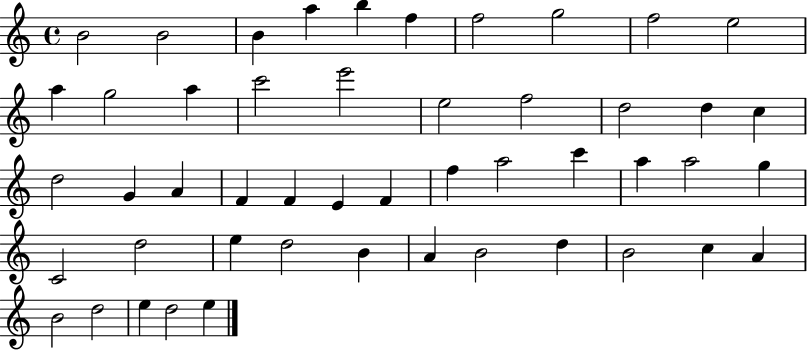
{
  \clef treble
  \time 4/4
  \defaultTimeSignature
  \key c \major
  b'2 b'2 | b'4 a''4 b''4 f''4 | f''2 g''2 | f''2 e''2 | \break a''4 g''2 a''4 | c'''2 e'''2 | e''2 f''2 | d''2 d''4 c''4 | \break d''2 g'4 a'4 | f'4 f'4 e'4 f'4 | f''4 a''2 c'''4 | a''4 a''2 g''4 | \break c'2 d''2 | e''4 d''2 b'4 | a'4 b'2 d''4 | b'2 c''4 a'4 | \break b'2 d''2 | e''4 d''2 e''4 | \bar "|."
}